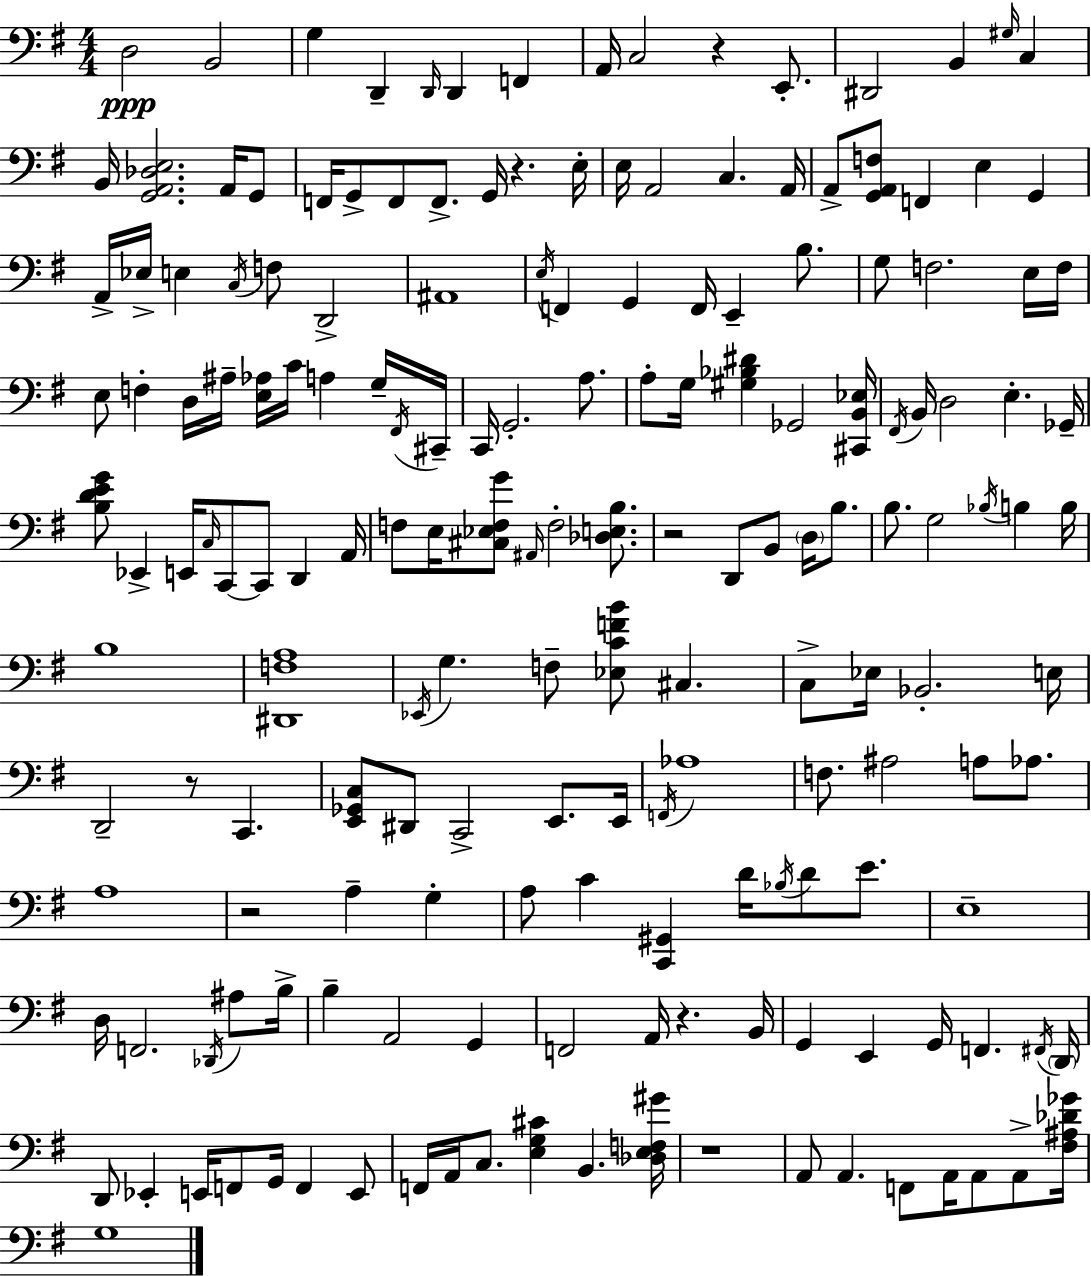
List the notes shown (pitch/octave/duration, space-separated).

D3/h B2/h G3/q D2/q {D2/s} D2/q F2/q A2/s C3/h R/q E2/e. D#2/h B2/q {G#3/s} C3/q B2/s [G2,A2,Db3,E3]/h. A2/s G2/e F2/s G2/e F2/e F2/e. G2/s R/q. E3/s E3/s A2/h C3/q. A2/s A2/e [G2,A2,F3]/e F2/q E3/q G2/q A2/s Eb3/s E3/q {C3/s} F3/e D2/h A#2/w {E3/s} F2/q G2/q F2/s E2/q B3/e. G3/e F3/h. E3/s F3/s E3/e F3/q D3/s A#3/s [E3,Ab3]/s C4/s A3/q G3/s {F#2/s} C#2/s C2/s G2/h. A3/e. A3/e G3/s [G#3,Bb3,D#4]/q Gb2/h [C#2,B2,Eb3]/s {F#2/s} B2/s D3/h E3/q. Gb2/s [B3,D4,E4,G4]/e Eb2/q E2/s {C3/s} C2/e C2/e D2/q A2/s F3/e E3/s [C#3,Eb3,F3,G4]/e {A#2/s} F3/h [Db3,E3,B3]/e. R/h D2/e B2/e D3/s B3/e. B3/e. G3/h {Bb3/s} B3/q B3/s B3/w [D#2,F3,A3]/w {Eb2/s} G3/q. F3/e [Eb3,C4,F4,B4]/e C#3/q. C3/e Eb3/s Bb2/h. E3/s D2/h R/e C2/q. [E2,Gb2,C3]/e D#2/e C2/h E2/e. E2/s {F2/s} Ab3/w F3/e. A#3/h A3/e Ab3/e. A3/w R/h A3/q G3/q A3/e C4/q [C2,G#2]/q D4/s {Bb3/s} D4/e E4/e. E3/w D3/s F2/h. {Db2/s} A#3/e B3/s B3/q A2/h G2/q F2/h A2/s R/q. B2/s G2/q E2/q G2/s F2/q. {F#2/s} D2/s D2/e Eb2/q E2/s F2/e G2/s F2/q E2/e F2/s A2/s C3/e. [E3,G3,C#4]/q B2/q. [Db3,E3,F3,G#4]/s R/w A2/e A2/q. F2/e A2/s A2/e A2/e [F#3,A#3,Db4,Gb4]/s G3/w